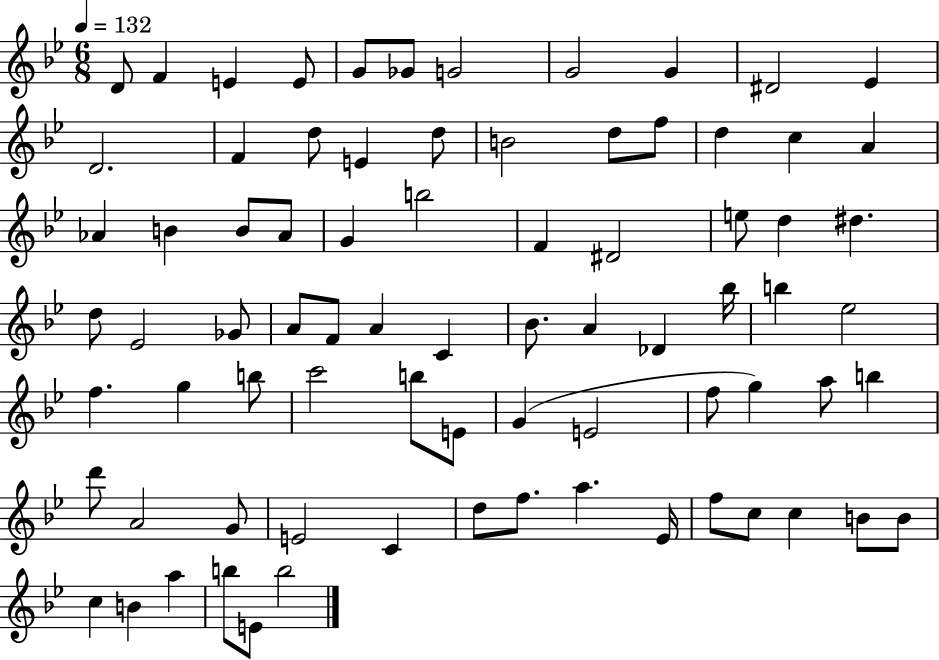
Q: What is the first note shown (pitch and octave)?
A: D4